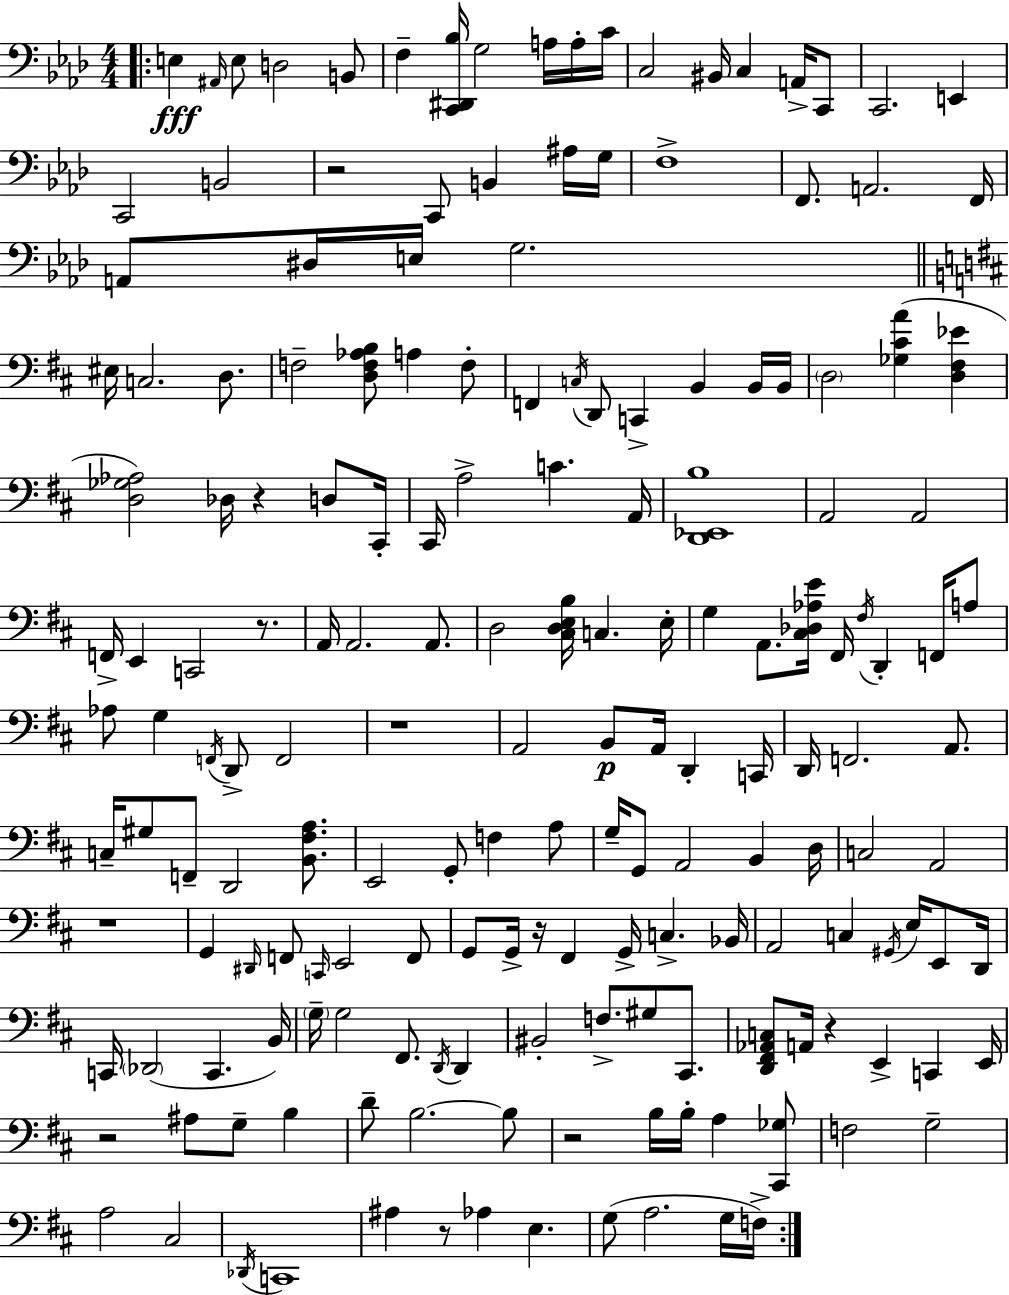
X:1
T:
M:4/4
L:1/8
K:Fm clef=bass
|: !fff!=E,2 {^A,,/2} =E, =D,4 =B,, | !tenuto!F,2 [C,,^D,,B,]/2 G,4 =A,/2 .=A,/2 C/2 | C,4 ^B,,/2 C,2 !accent!=A,,/2 C,, | C,,6 =E,,2 |
C,,4 =B,,4 | z4 C,, =B,,2 ^A,/2 G,/2 | !accent!F,8 | F,,3/2 =A,,6 F,,/2 |
=A,, ^D,/2 =E,/2 G,6 ||
K:D clef=bass
^E,/2 =C,6 D,3/2 | !tenuto!=F,4 [D,=F,_A,B,] =A,2 .=F, | =F,,2 {/=C,/2} D,, !accent!=C,,2 B,,2 B,,/2 B,,/2 | D,4 ([_G,CA]2 [D,F,_E]2 |
[D,_G,_A,]4) _D,/2 z2 =D, .C,,/2 | C,,/2 !accent!A,4 =C3 A,,/2 | [D,,_E,,B,]8 | A,,4 A,,4 |
!accent!=F,,/2 E,,2 =C,,4 z3/2 | A,,/2 A,,6 A,,3/2 | D,4 [C,D,E,B,]/2 =C,3 .E,/2 | G,2 A,,3/2 [C,_D,_A,E]/2 F,,/2 {/F,/2} .=D,,2 =F,,/2 =A, |
_A, G,2 {/=F,,/2} !accent!D,, =F,,4 | z8 | A,,4 !p!B,, A,,/2 .D,,2 =C,,/2 | D,,/2 =F,,6 A,,3/2 |
!tenuto!=C,/2 ^G, !tenuto!=F,, D,,4 [B,,^F,A,]3/2 | E,,4 .G,, =F,2 A, | !tenuto!G,/2 G,, A,,4 B,,2 D,/2 | =C,4 A,,4 |
z8 | G,,2 {^D,,/2} =F,, {=C,,/2} E,,4 =F,, | G,, !accent!G,,/2 z/2 F,,2 !accent!G,,/2 !accent!=C,3 _B,,/2 | A,,4 =C,2 {/^G,,/2} E,/2 E,, D,,/2 |
=C,,/2 (_D,,4 =C,,3 B,,/2) | !tenuto!G,/2 G,4 F,,3/2 {/D,,/2} D,,2 | .^B,,4 !accent!=F,3/2 ^G, C,,3/2 | [D,,F,,_A,,=C,] =A,,/2 z2 !accent!E,,2 =C,,2 E,,/2 |
z4 ^A, !tenuto!G, B,2 | !tenuto!D B,6- B, | z4 B,/2 .B,/2 A,2 [C,,_G,] | =F,4 !tenuto!G,4 |
A,4 C,4 | {/_D,,/2} =C,,8 | ^A,2 z _A,2 E,3 | (G, A,6 G,/2 !accent!=F,/2) :|